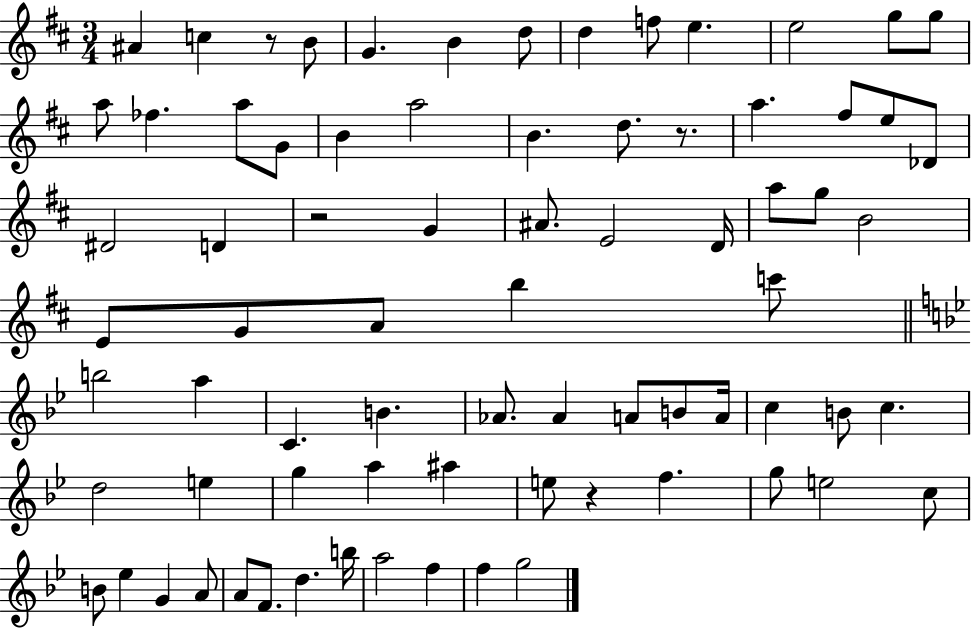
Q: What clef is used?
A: treble